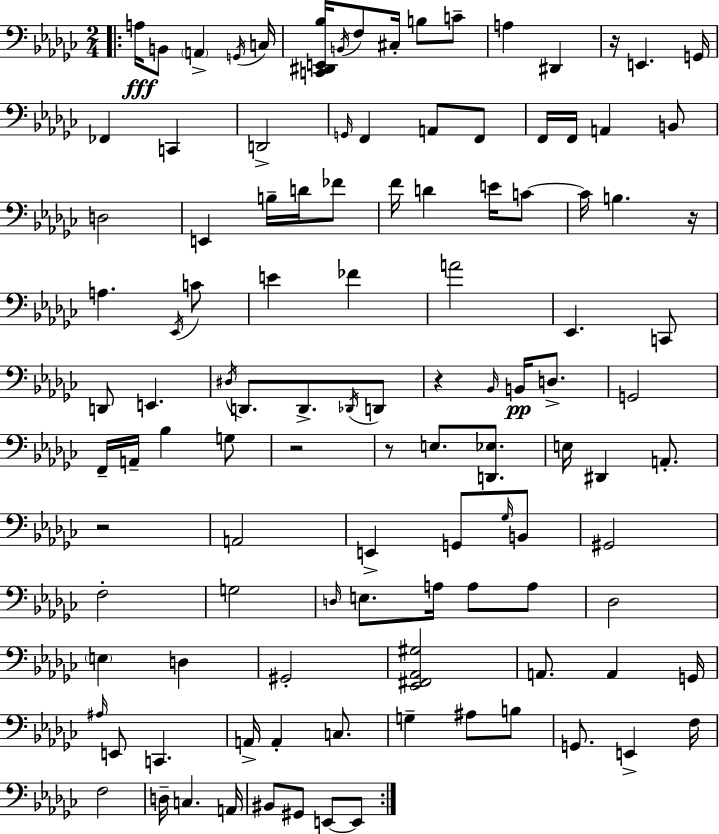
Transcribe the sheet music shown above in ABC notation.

X:1
T:
M:2/4
L:1/8
K:Ebm clef=bass
|: !fff!=A,/2 =B,, !accent!=A,,2 {/=G,,/2} =C,/2 | [=C,,^D,,=E,,B,]/2 {/=B,,/2} F, .^C,/2 =B, !tenuto!=C | =A,2 ^D,,2 | z/2 =E,,3 =G,,/2 |
_F,,2 =C,,2 | !accent!=D,,4 | {=G,,/2} F,,2 =A,, F,, | F,,/2 F,,/2 =A,,2 =B,, |
=D,4 | =E,,2 !tenuto!=B,/2 =D/2 _F | F/2 =D2 =E/2 =C- | =C/2 =B,3 z/2 |
=A,3 {/E,,/2} =C | =E2 _F2 | =A4 | E,,3 =C,, |
=D,, =E,,3 | {/^D,/2} =D,,3/2 !accent!=D,,3/2 {/_D,,/2} =D,, | z2 {B,,/2} !pp!=B,,/2 !accent!=D,3/2 | =G,,4 |
!tenuto!F,,/2 !tenuto!=A,,/2 B,2 =G, | z4 | z =E,3/2 [=D,,_E,]3/2 | =E,/2 ^D,,2 .=A,,3/2 |
z4 | =A,,4 | !accent!=E,,2 =G,, {_G,/2} =B,, | ^G,,4 |
.F,4 | =G,4 | {=D,/2} =E,3/2 =A,/2 =A, =A, | D,4 |
=E,2 =D,2 | .^G,,4 | [E,,^F,,A,,^G,]4 | =A,,3/2 =A,,2 =G,,/2 |
{^A,/2} =E,, =C,,3 | !accent!=A,,/2 .=A,,2 =C,3/2 | !tenuto!=G,2 ^A, =B, | =G,,3/2 !accent!=E,,2 F,/2 |
F,4 | !tenuto!=D,/2 =C,3 =A,,/2 | ^B,, ^G,, =E,,- =E,, :|